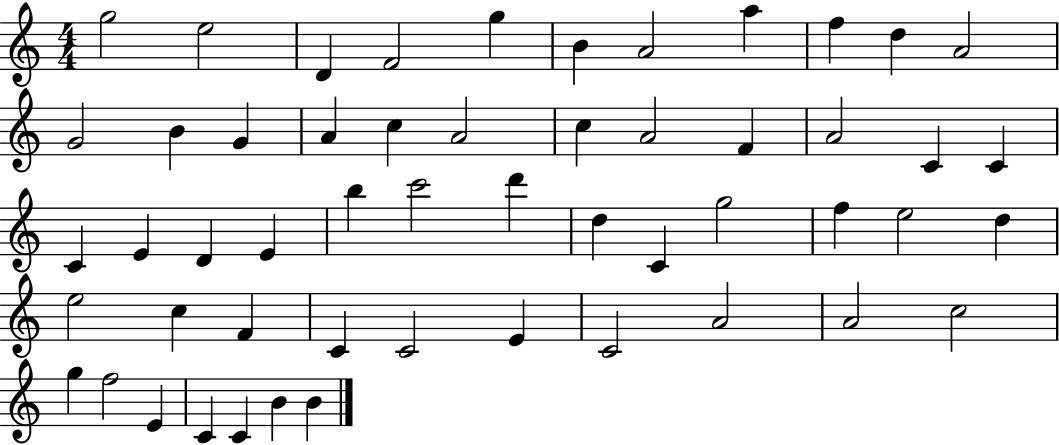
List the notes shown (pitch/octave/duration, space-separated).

G5/h E5/h D4/q F4/h G5/q B4/q A4/h A5/q F5/q D5/q A4/h G4/h B4/q G4/q A4/q C5/q A4/h C5/q A4/h F4/q A4/h C4/q C4/q C4/q E4/q D4/q E4/q B5/q C6/h D6/q D5/q C4/q G5/h F5/q E5/h D5/q E5/h C5/q F4/q C4/q C4/h E4/q C4/h A4/h A4/h C5/h G5/q F5/h E4/q C4/q C4/q B4/q B4/q